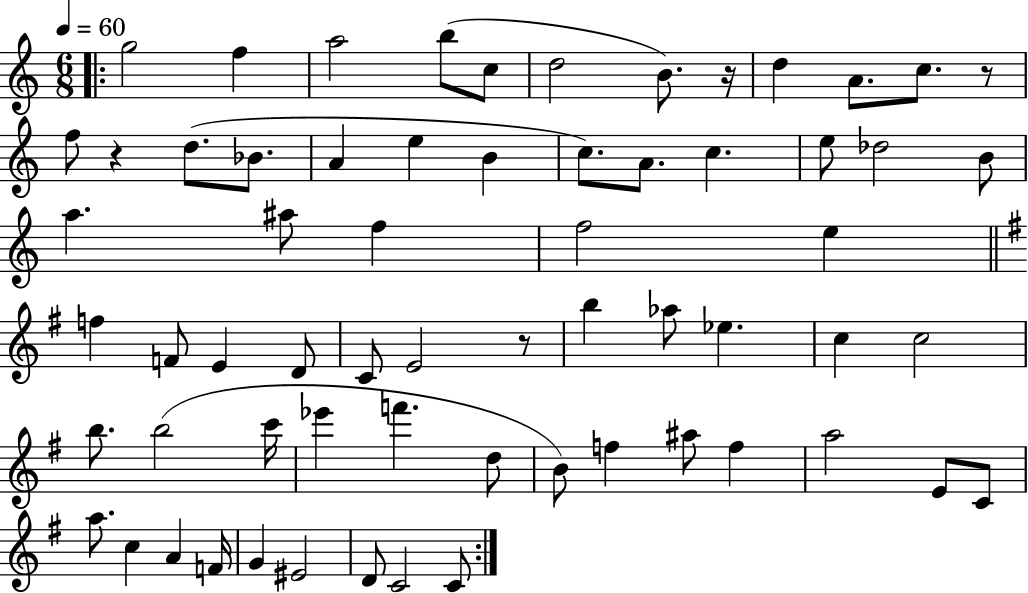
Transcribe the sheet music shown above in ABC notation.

X:1
T:
M:6/8
L:1/8
Q:1/4=60
K:C
|: g4 f2 | a4 (b c | d4 B3/2) z/2 | d2 A3/2 c3/2 z |
f z2 (d3/2 _B3/2 | A2 e2 B2 | c3/2) A3/2 c3 | e _d4 B |
a3 ^a f2 | f4 e2 ||
K:G
=f2 =F E2 D | C E4 z | b2 _a _e3 | c2 c4 |
b3/2 (b4 c'/2 | _e'2 =f'3 d | B) =f2 ^a =f2 | a4 E C |
a3/2 c2 A2 =F/2 | G2 ^E4 | D C4 C :|